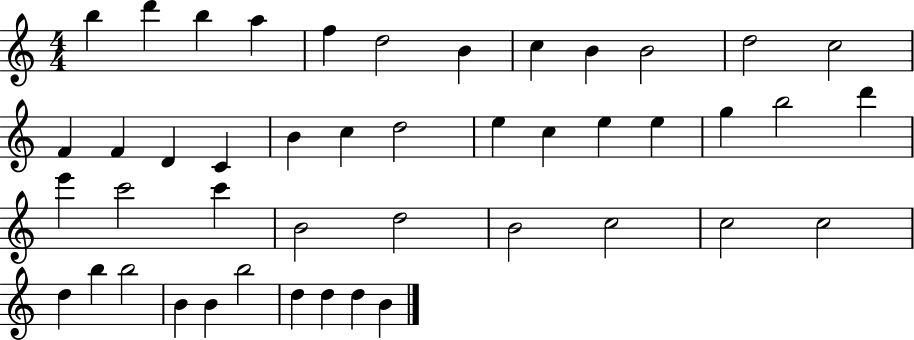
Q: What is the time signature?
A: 4/4